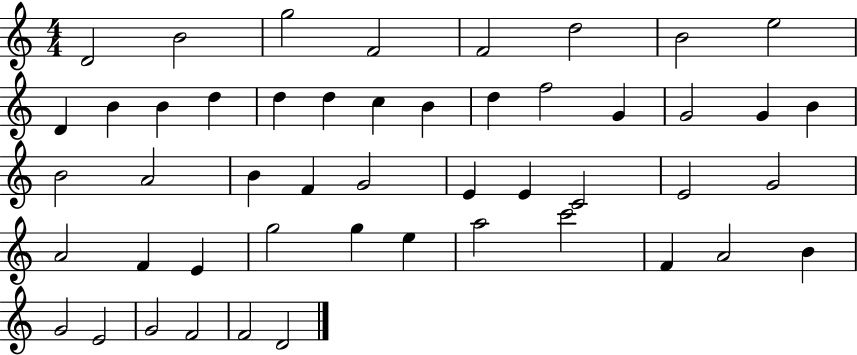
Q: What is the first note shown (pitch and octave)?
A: D4